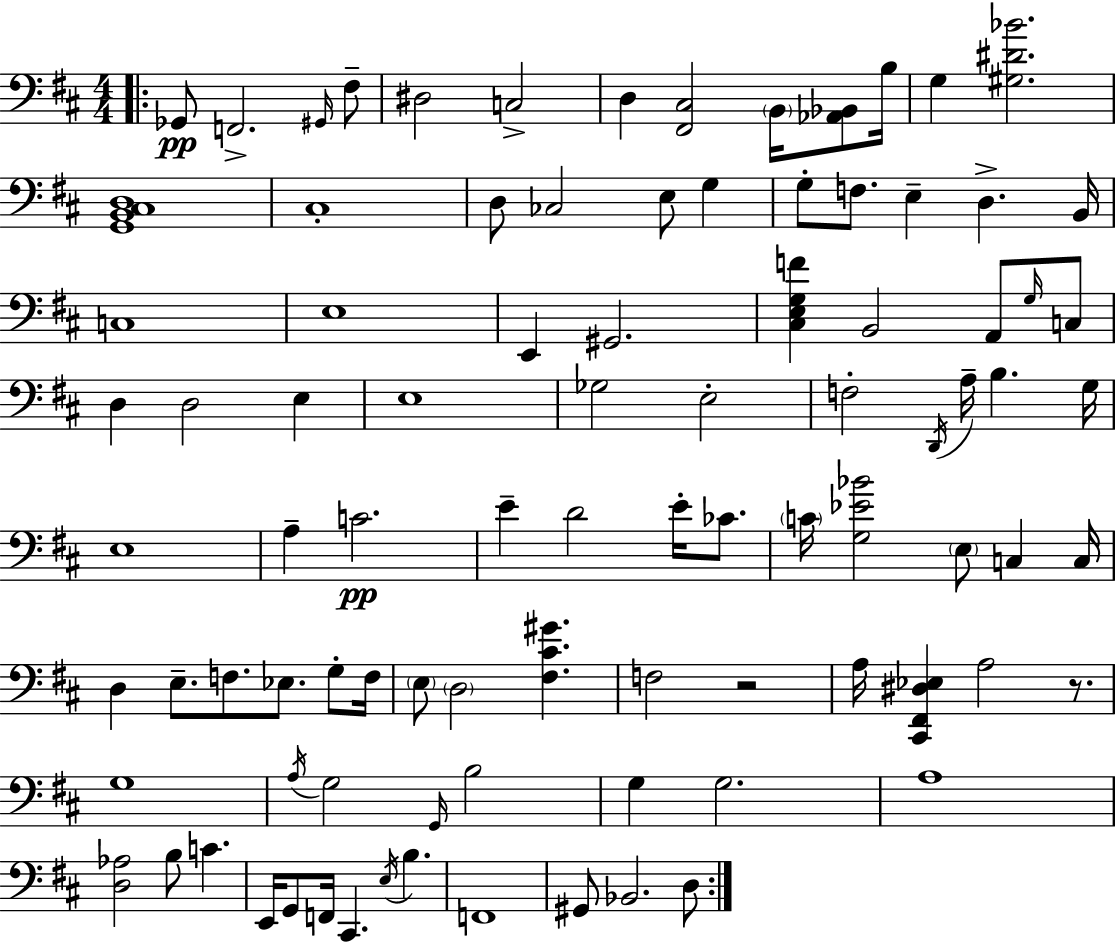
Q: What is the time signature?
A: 4/4